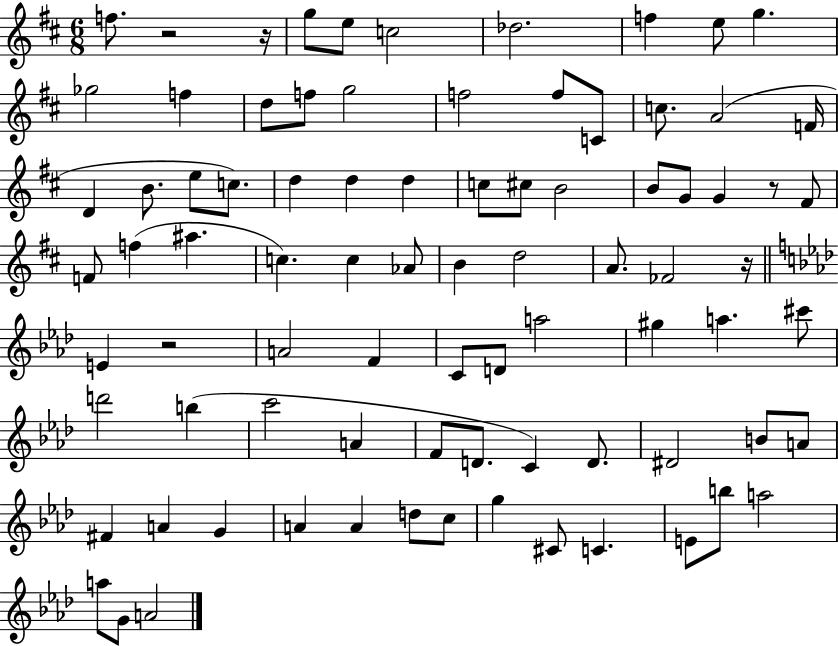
F5/e. R/h R/s G5/e E5/e C5/h Db5/h. F5/q E5/e G5/q. Gb5/h F5/q D5/e F5/e G5/h F5/h F5/e C4/e C5/e. A4/h F4/s D4/q B4/e. E5/e C5/e. D5/q D5/q D5/q C5/e C#5/e B4/h B4/e G4/e G4/q R/e F#4/e F4/e F5/q A#5/q. C5/q. C5/q Ab4/e B4/q D5/h A4/e. Fb4/h R/s E4/q R/h A4/h F4/q C4/e D4/e A5/h G#5/q A5/q. C#6/e D6/h B5/q C6/h A4/q F4/e D4/e. C4/q D4/e. D#4/h B4/e A4/e F#4/q A4/q G4/q A4/q A4/q D5/e C5/e G5/q C#4/e C4/q. E4/e B5/e A5/h A5/e G4/e A4/h